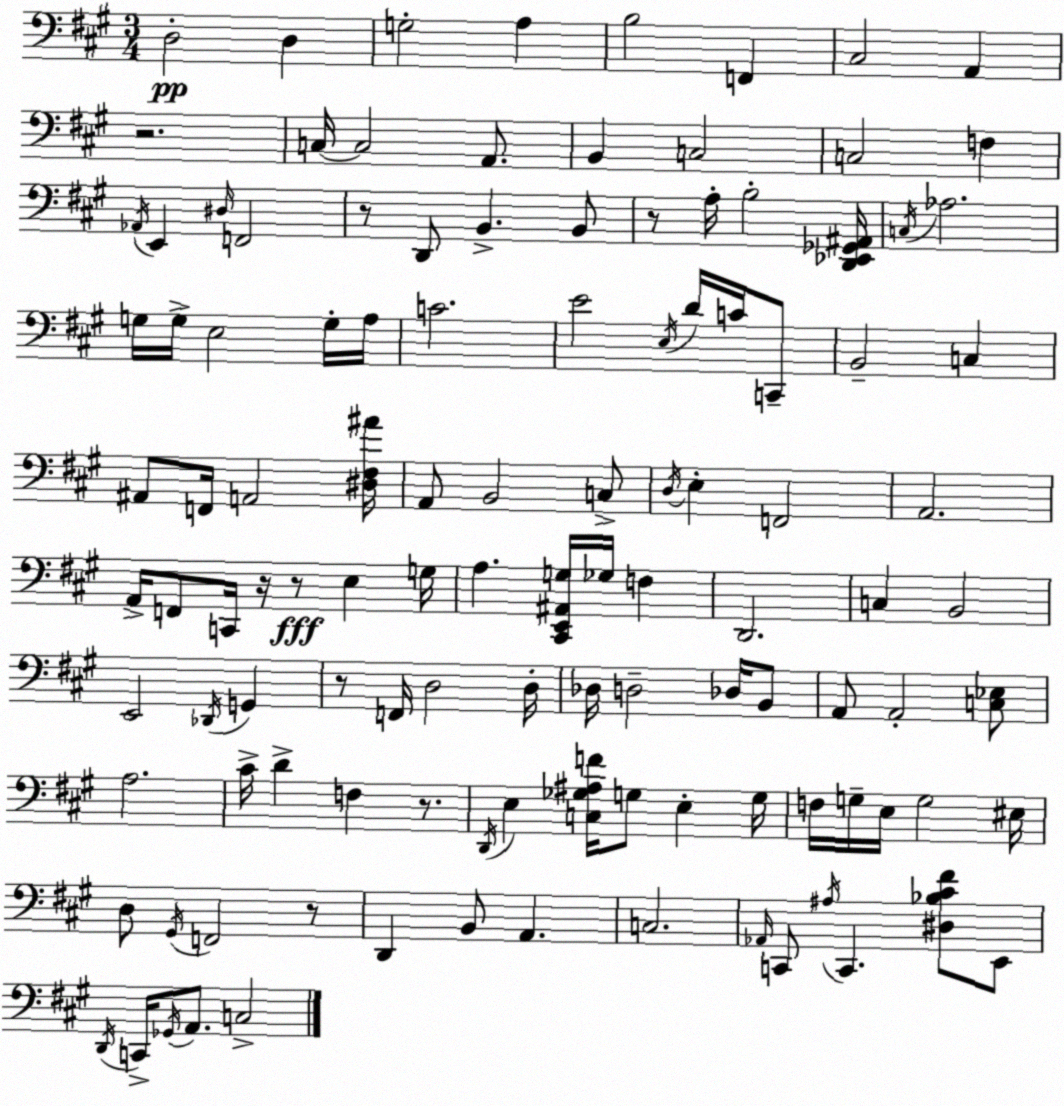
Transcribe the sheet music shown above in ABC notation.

X:1
T:
M:3/4
L:1/8
K:A clef=bass
!pp!.D,4 D,2 | .=G,4 A,2 | B,4 =F,,2 | C,4 A,,2 |
z6 | =C,/2- =C,4 A,,3/2 | B,,2 =C,4 | =C,4 =F,2 |
{/_A,,/2} E,,2 {^D,/2} =F,,4 | z D,, !accent!B,,3 B,, | z .A,/2 .B,4 [D,,_E,,_G,,^A,,]/2 | {/=C,/2} _A,6 |
=G,/2 !accent!=G,/2 E,4 .=G,/2 A,/2 | =C6 | E4 {/E,/2} D/2 =C/2 !tenuto!=C,, | !tenuto!B,,4 =C,2 |
^A,, =F,,/2 =A,,4 [^D,^F,^A]/2 | A,, B,,4 !accent!=C, | {/D,/2} .E,2 =F,,4 | A,,6 |
!accent!A,,/2 =F,, =C,,/2 z/2 !fff!z E,2 =G,/2 | A,3 [C,,E,,^A,,=G,]/2 _G,/2 =F,2 | D,,6 | =C,2 B,,4 |
E,,4 {/_D,,/2} =G,,2 | z =F,,/2 D,4 .D,/2 | _D,/2 !tenuto!=D,4 _D,/2 B,, | A,, .A,,4 [=C,_E,] |
A,6 | !accent!C/2 !accent!D2 =F,2 z3/2 | {/D,,/2} E,2 [=C,_G,^A,=F]/2 =G, .E,2 =G,/2 | =F,/2 !tenuto!=G,/2 E,/2 =G,4 ^E,/2 |
D, {/G,,/2} =F,,4 z | D,,2 B,, A,,3 | =C,6 | {_A,,/2} =C,, {/^A,/2} =C,,3 [^D,_B,^CF] E,, |
{/D,,/2} !accent!=C,,/2 {/_G,,/2} A,,3/2 !accent!=C,4 |]